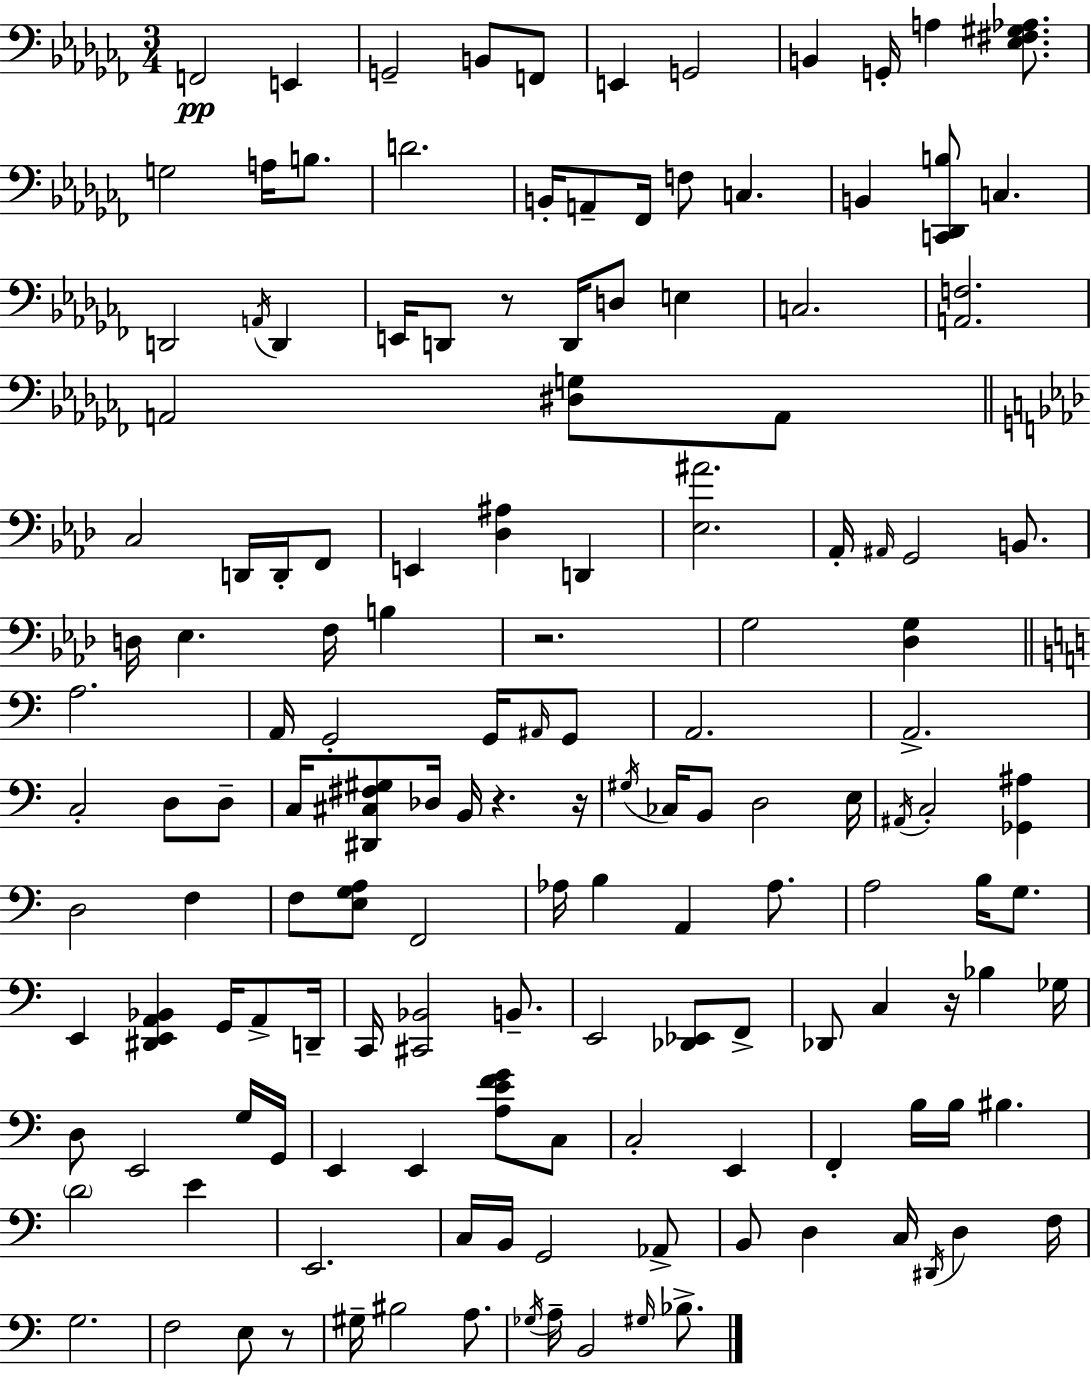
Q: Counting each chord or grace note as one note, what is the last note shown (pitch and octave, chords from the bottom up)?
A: Bb3